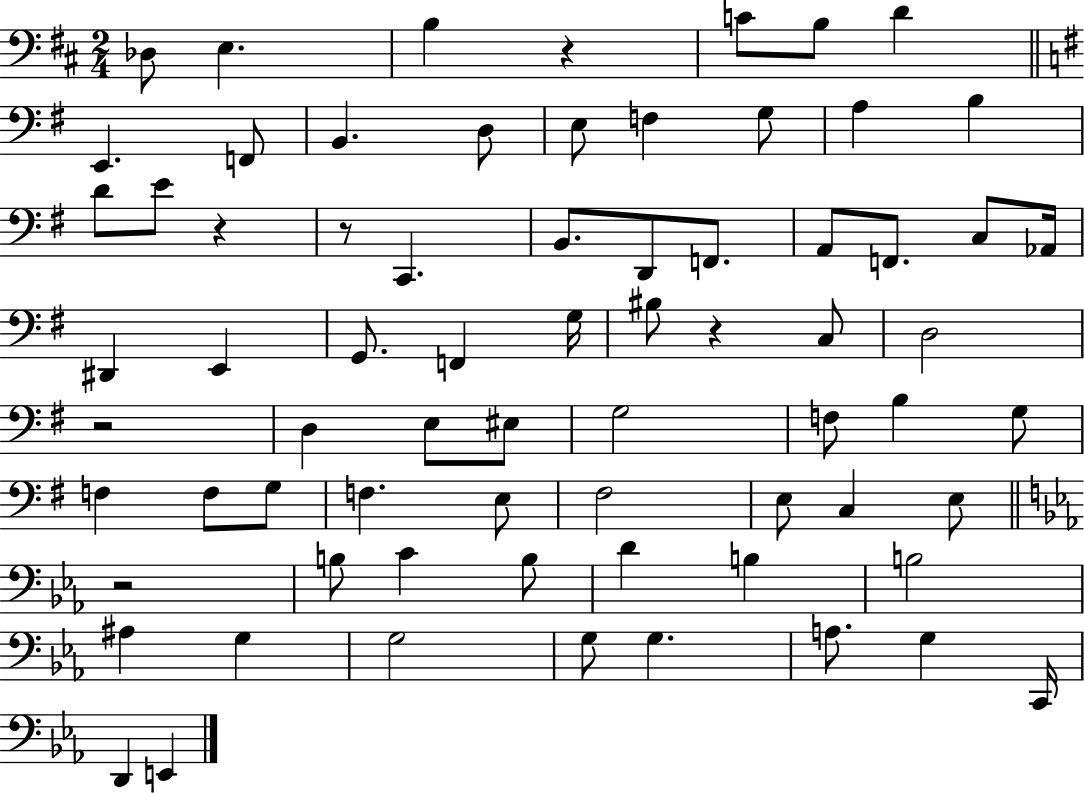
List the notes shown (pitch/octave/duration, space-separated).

Db3/e E3/q. B3/q R/q C4/e B3/e D4/q E2/q. F2/e B2/q. D3/e E3/e F3/q G3/e A3/q B3/q D4/e E4/e R/q R/e C2/q. B2/e. D2/e F2/e. A2/e F2/e. C3/e Ab2/s D#2/q E2/q G2/e. F2/q G3/s B#3/e R/q C3/e D3/h R/h D3/q E3/e E#3/e G3/h F3/e B3/q G3/e F3/q F3/e G3/e F3/q. E3/e F#3/h E3/e C3/q E3/e R/h B3/e C4/q B3/e D4/q B3/q B3/h A#3/q G3/q G3/h G3/e G3/q. A3/e. G3/q C2/s D2/q E2/q